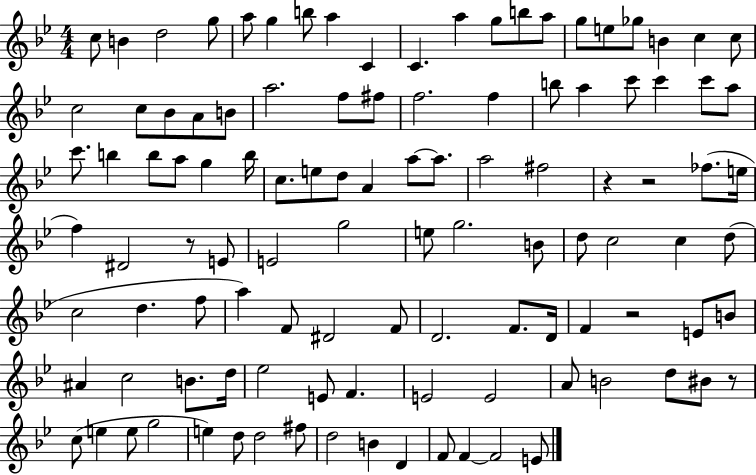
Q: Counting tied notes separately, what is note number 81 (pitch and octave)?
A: D5